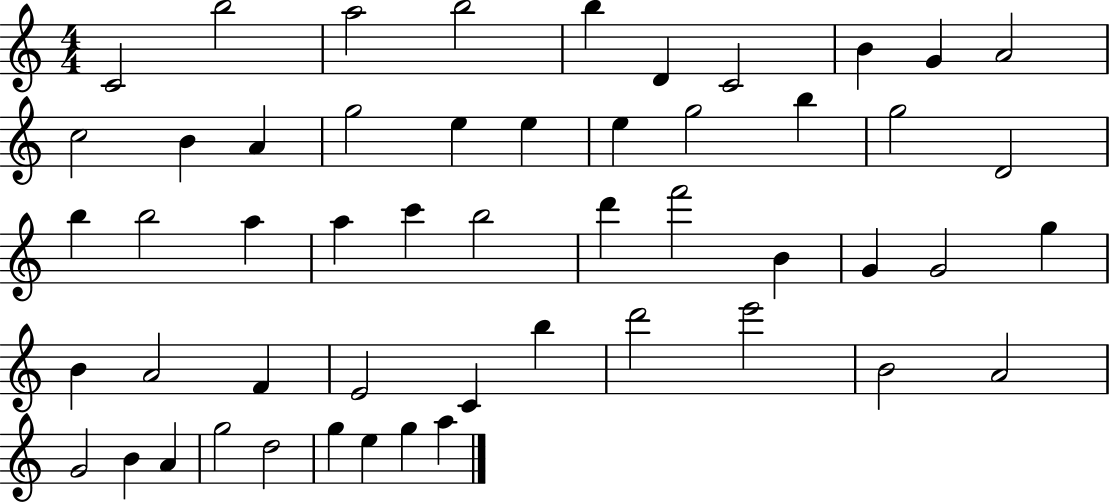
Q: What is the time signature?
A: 4/4